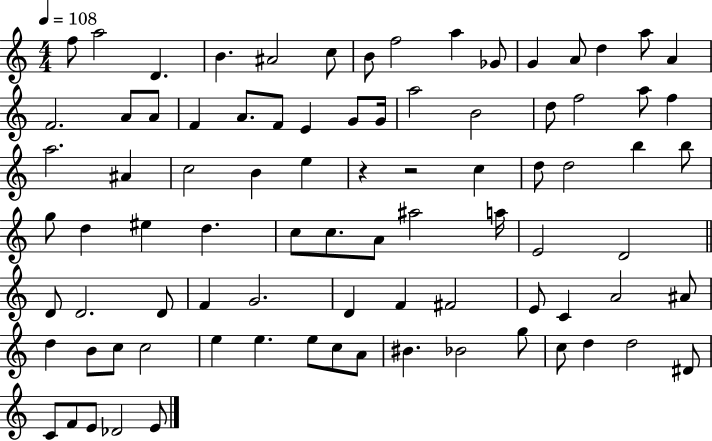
X:1
T:
M:4/4
L:1/8
Q:1/4=108
K:C
f a4 D3 | B3 ^A4 c | B f4 a2 _G | G2 A d2 a A2 |
F6 A A | F2 A3/2 F E2 G G/2 | a4 B4 | d f4 a f2 |
a6 ^A2 | c4 B2 e2 | z2 z4 c2 | d d4 b2 b |
g d2 ^e2 d3 | c c3/2 A ^a4 =a/2 | E4 D4 ||
K:C
D D6 D | F2 G6 | D2 F2 ^F4 | E C2 A4 ^A |
d2 B c c4 | e2 e3 e c A | ^B3 _B4 g | c d2 d4 ^D |
C F E _D4 E |]